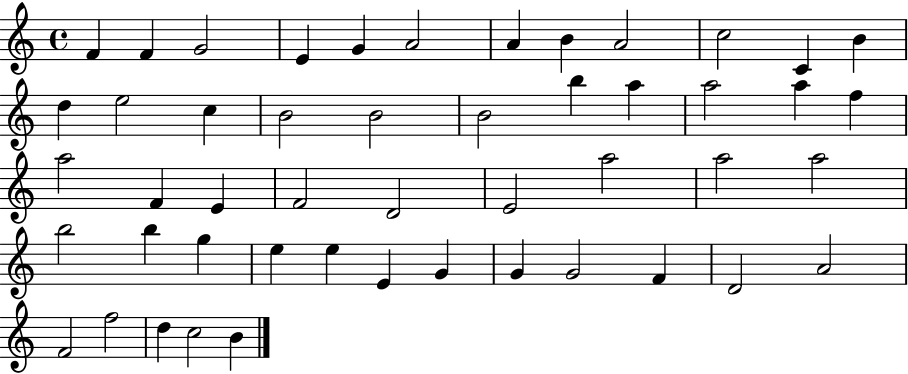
F4/q F4/q G4/h E4/q G4/q A4/h A4/q B4/q A4/h C5/h C4/q B4/q D5/q E5/h C5/q B4/h B4/h B4/h B5/q A5/q A5/h A5/q F5/q A5/h F4/q E4/q F4/h D4/h E4/h A5/h A5/h A5/h B5/h B5/q G5/q E5/q E5/q E4/q G4/q G4/q G4/h F4/q D4/h A4/h F4/h F5/h D5/q C5/h B4/q